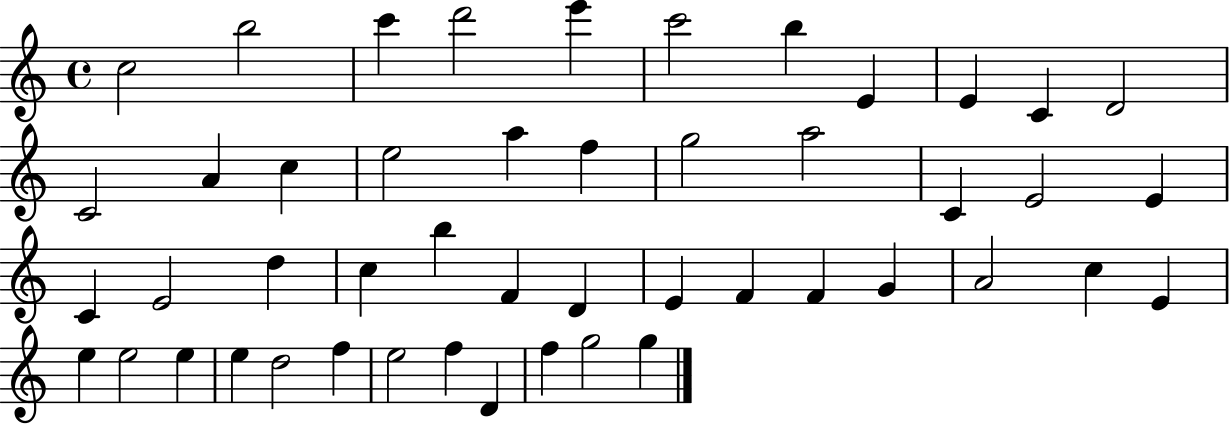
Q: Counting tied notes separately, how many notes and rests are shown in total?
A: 48